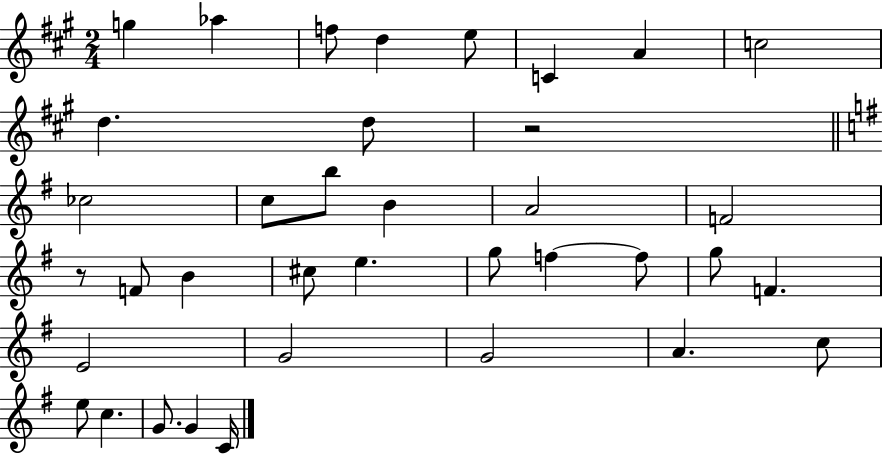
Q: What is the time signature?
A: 2/4